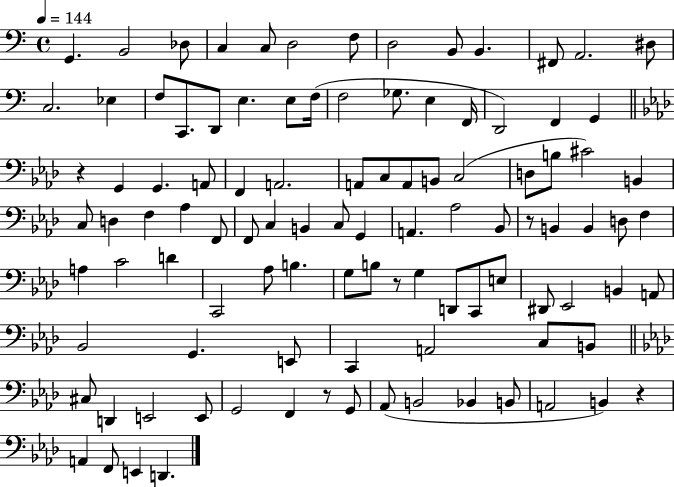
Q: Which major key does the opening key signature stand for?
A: C major